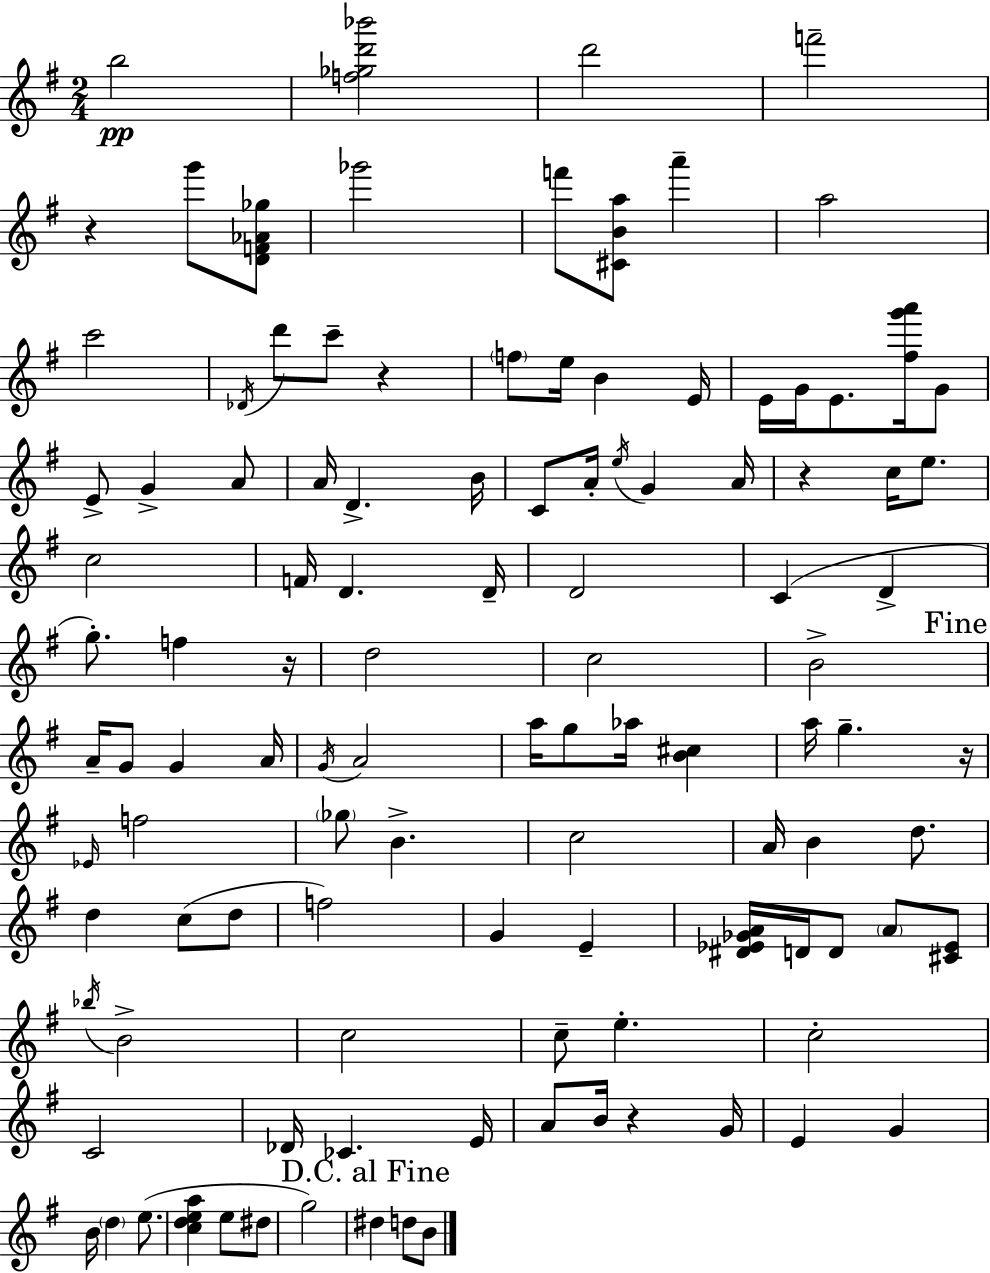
B5/h [F5,Gb5,D6,Bb6]/h D6/h F6/h R/q G6/e [D4,F4,Ab4,Gb5]/e Gb6/h F6/e [C#4,B4,A5]/e A6/q A5/h C6/h {Db4/s} D6/e C6/e R/q F5/e E5/s B4/q E4/s E4/s G4/s E4/e. [F#5,G6,A6]/s G4/e E4/e G4/q A4/e A4/s D4/q. B4/s C4/e A4/s {E5/s} G4/q A4/s R/q C5/s E5/e. C5/h F4/s D4/q. D4/s D4/h C4/q D4/q G5/e. F5/q R/s D5/h C5/h B4/h A4/s G4/e G4/q A4/s {G4/s} A4/h A5/s G5/e Ab5/s [B4,C#5]/q A5/s G5/q. R/s {Eb4/s} F5/h Gb5/e B4/q. C5/h A4/s B4/q D5/e. D5/q C5/e D5/e F5/h G4/q E4/q [D#4,Eb4,Gb4,A4]/s D4/s D4/e A4/e [C#4,Eb4]/e {Bb5/s} B4/h C5/h C5/e E5/q. C5/h C4/h Db4/s Cb4/q. E4/s A4/e B4/s R/q G4/s E4/q G4/q B4/s D5/q E5/e. [C5,D5,E5,A5]/q E5/e D#5/e G5/h D#5/q D5/e B4/e